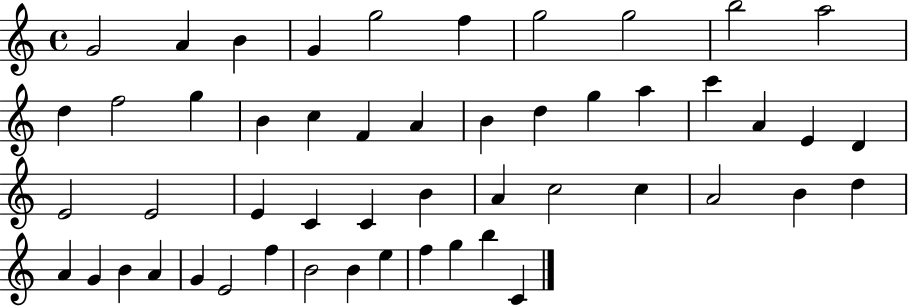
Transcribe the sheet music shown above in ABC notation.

X:1
T:
M:C
L:1/8
K:C
G4 A2 B2 | G2 g4 f2 | g4 g4 | b4 a4 |
d2 f4 g2 | B2 c2 F2 A2 | B2 d2 g2 a2 | c'2 A2 E2 D2 |
E4 E4 | E2 C2 C2 B2 | A2 c4 c2 | A4 B2 d2 |
A2 G2 B2 A2 | G2 E4 f2 | B4 B2 e2 | f2 g2 b2 C2 |]